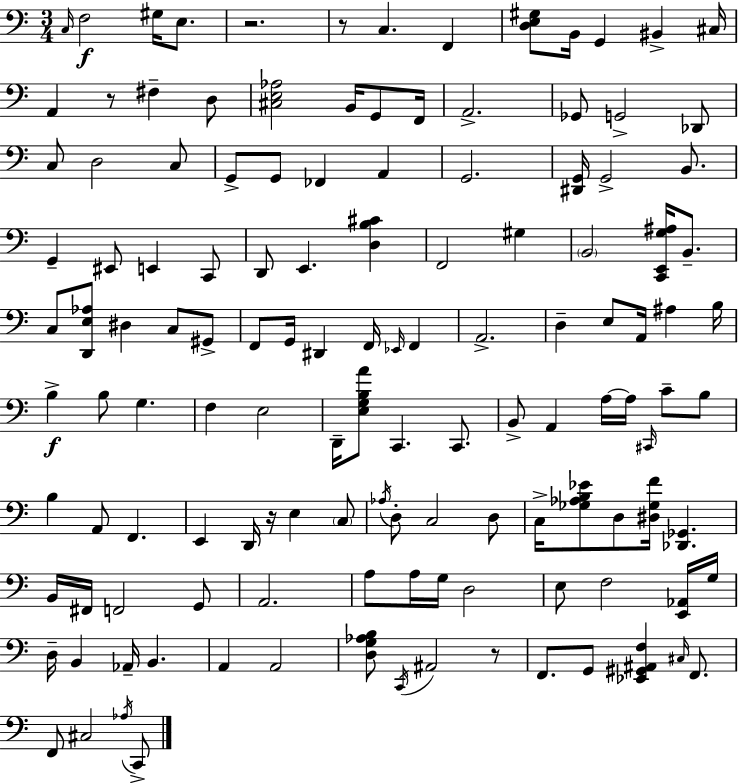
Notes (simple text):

{C3/s} F3/h G#3/s E3/e. R/h. R/e C3/q. F2/q [D3,E3,G#3]/e B2/s G2/q B#2/q C#3/s A2/q R/e F#3/q D3/e [C#3,E3,Ab3]/h B2/s G2/e F2/s A2/h. Gb2/e G2/h Db2/e C3/e D3/h C3/e G2/e G2/e Fb2/q A2/q G2/h. [D#2,G2]/s G2/h B2/e. G2/q E#2/e E2/q C2/e D2/e E2/q. [D3,B3,C#4]/q F2/h G#3/q B2/h [C2,E2,G3,A#3]/s B2/e. C3/e [D2,E3,Ab3]/e D#3/q C3/e G#2/e F2/e G2/s D#2/q F2/s {Eb2/s} F2/q A2/h. D3/q E3/e A2/s A#3/q B3/s B3/q B3/e G3/q. F3/q E3/h D2/s [E3,G3,B3,A4]/e C2/q. C2/e. B2/e A2/q A3/s A3/s {C#2/s} C4/e B3/e B3/q A2/e F2/q. E2/q D2/s R/s E3/q C3/e {Ab3/s} D3/e C3/h D3/e C3/s [Gb3,Ab3,B3,Eb4]/e D3/e [D#3,Gb3,F4]/s [Db2,Gb2]/q. B2/s F#2/s F2/h G2/e A2/h. A3/e A3/s G3/s D3/h E3/e F3/h [E2,Ab2]/s G3/s D3/s B2/q Ab2/s B2/q. A2/q A2/h [D3,G3,Ab3,B3]/e {C2/s} A#2/h R/e F2/e. G2/e [Eb2,G#2,A#2,F3]/q {C#3/s} F2/e. F2/e C#3/h {Ab3/s} C2/e